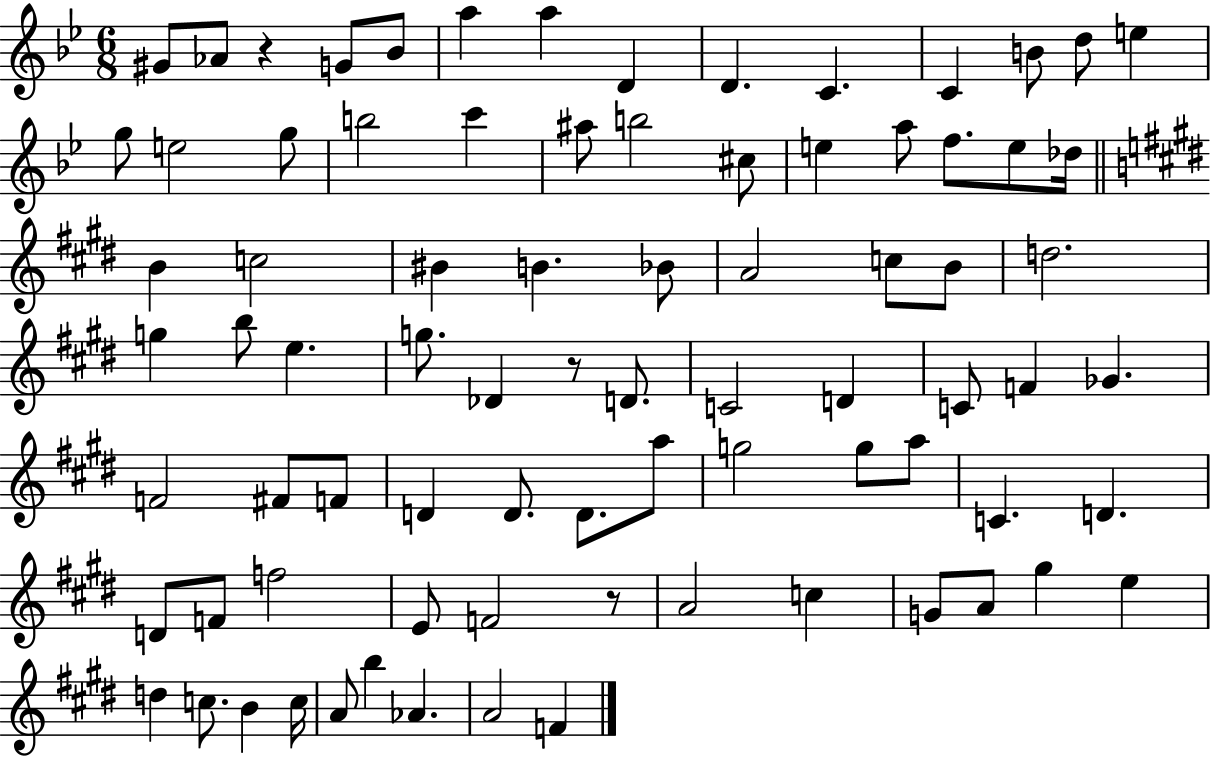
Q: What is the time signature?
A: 6/8